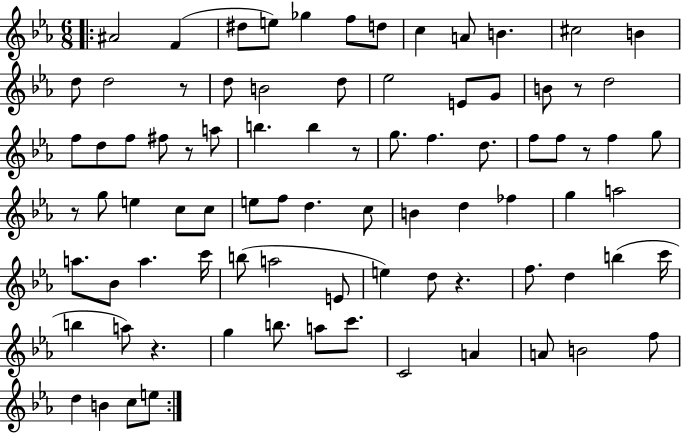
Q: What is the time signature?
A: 6/8